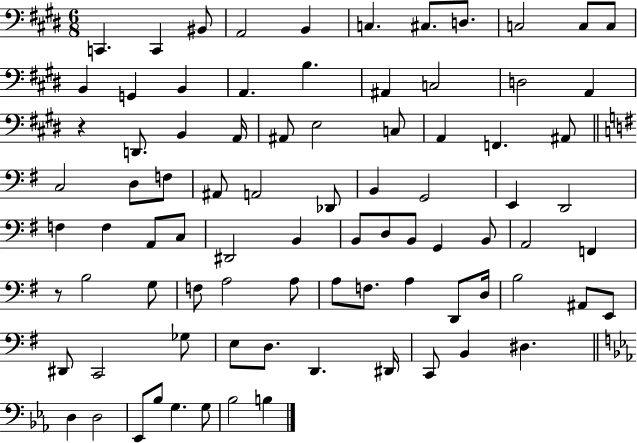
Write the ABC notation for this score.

X:1
T:
M:6/8
L:1/8
K:E clef=bass
=C,,3 =C,,2 ^B,, | A,,4 B,,2 | =C,3 ^C,3/2 =D,3/2 | =C,4 =C, =C, |
B,,2 =G,,2 B,,2 | A,,3 B,3 | ^A,,2 =C,4 | =D,4 A,,2 |
z2 =D,,3/2 B,,2 A,,/2 | ^A,, E,4 =C, | A,,2 =F,,3 ^A,, ||
K:Em clef=bass
C,4 D, =F, | ^A,, =A,,4 _D,, | B,,2 G,,4 | E,,2 D,,4 |
=F,2 =F,2 A,, C, | ^D,,4 B,,2 | B,, D, B,, G,,2 B,, | A,,4 =F,,2 |
z B,4 G, | =F, A,4 A, | A, =F,3/2 A,2 D,, D,/2 | B,4 ^A,, E,, |
^D,, C,,4 _G, | E, D,3/2 D,,3 ^D,,/2 | C,, B,,2 ^D,3 ||
K:Eb clef=bass
D,2 D,4 | E,, B, G,3 G, | B,4 =B,2 |]